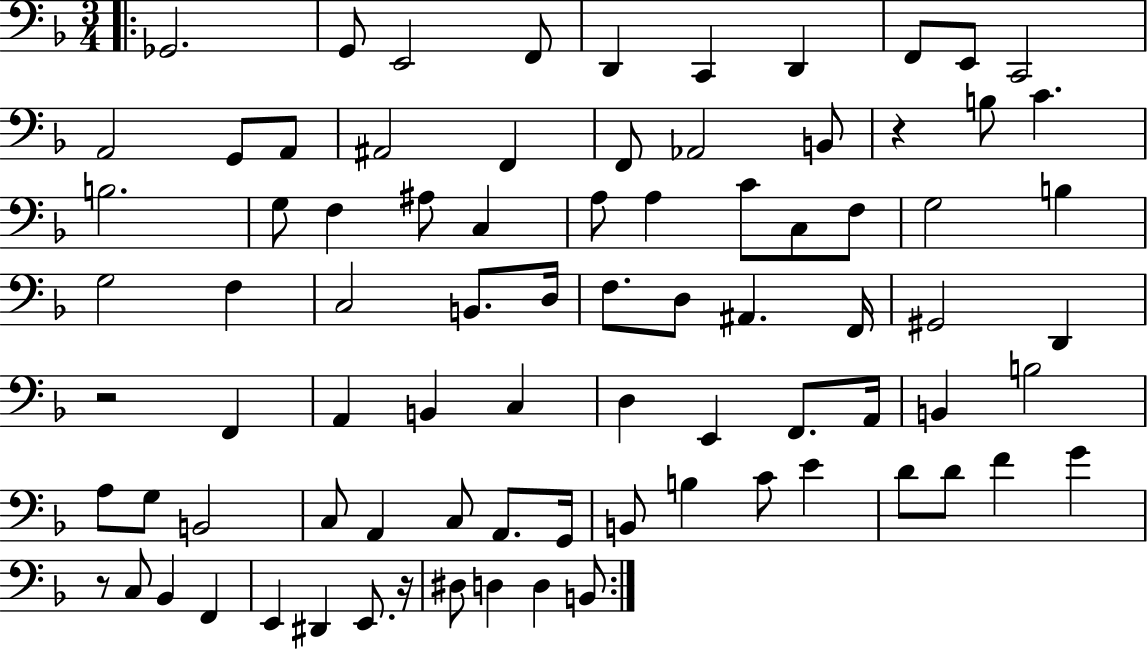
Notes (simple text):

Gb2/h. G2/e E2/h F2/e D2/q C2/q D2/q F2/e E2/e C2/h A2/h G2/e A2/e A#2/h F2/q F2/e Ab2/h B2/e R/q B3/e C4/q. B3/h. G3/e F3/q A#3/e C3/q A3/e A3/q C4/e C3/e F3/e G3/h B3/q G3/h F3/q C3/h B2/e. D3/s F3/e. D3/e A#2/q. F2/s G#2/h D2/q R/h F2/q A2/q B2/q C3/q D3/q E2/q F2/e. A2/s B2/q B3/h A3/e G3/e B2/h C3/e A2/q C3/e A2/e. G2/s B2/e B3/q C4/e E4/q D4/e D4/e F4/q G4/q R/e C3/e Bb2/q F2/q E2/q D#2/q E2/e. R/s D#3/e D3/q D3/q B2/e